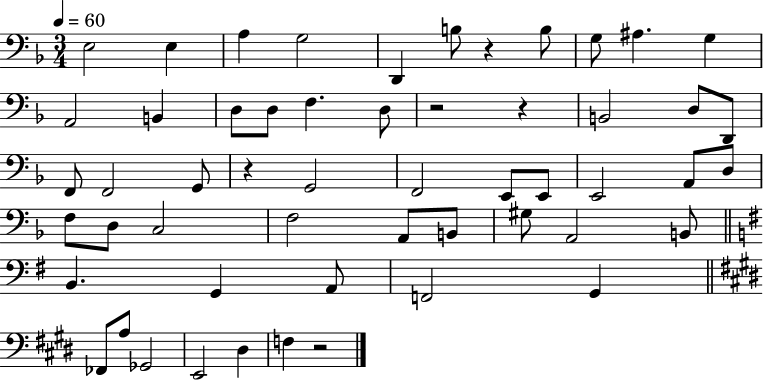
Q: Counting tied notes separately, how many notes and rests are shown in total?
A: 54